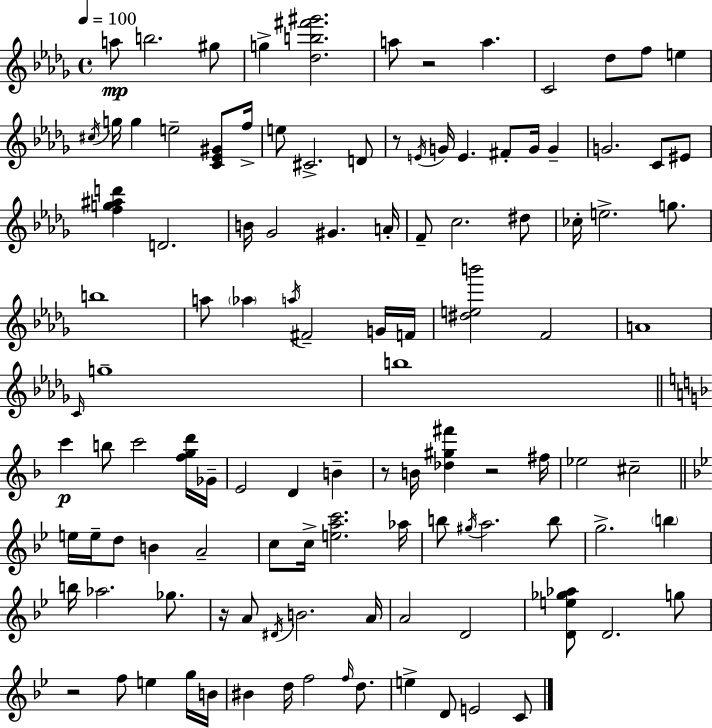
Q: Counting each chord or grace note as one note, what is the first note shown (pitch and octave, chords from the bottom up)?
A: A5